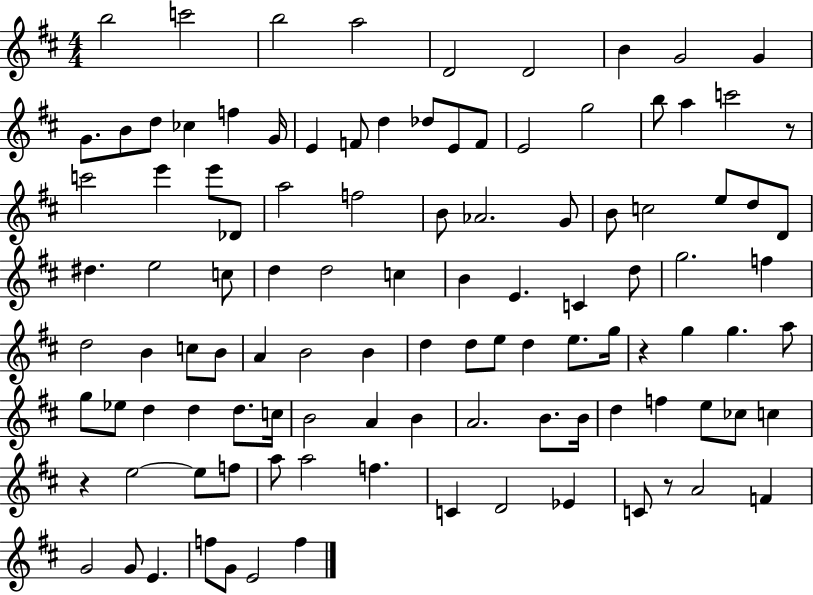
B5/h C6/h B5/h A5/h D4/h D4/h B4/q G4/h G4/q G4/e. B4/e D5/e Cb5/q F5/q G4/s E4/q F4/e D5/q Db5/e E4/e F4/e E4/h G5/h B5/e A5/q C6/h R/e C6/h E6/q E6/e Db4/e A5/h F5/h B4/e Ab4/h. G4/e B4/e C5/h E5/e D5/e D4/e D#5/q. E5/h C5/e D5/q D5/h C5/q B4/q E4/q. C4/q D5/e G5/h. F5/q D5/h B4/q C5/e B4/e A4/q B4/h B4/q D5/q D5/e E5/e D5/q E5/e. G5/s R/q G5/q G5/q. A5/e G5/e Eb5/e D5/q D5/q D5/e. C5/s B4/h A4/q B4/q A4/h. B4/e. B4/s D5/q F5/q E5/e Cb5/e C5/q R/q E5/h E5/e F5/e A5/e A5/h F5/q. C4/q D4/h Eb4/q C4/e R/e A4/h F4/q G4/h G4/e E4/q. F5/e G4/e E4/h F5/q